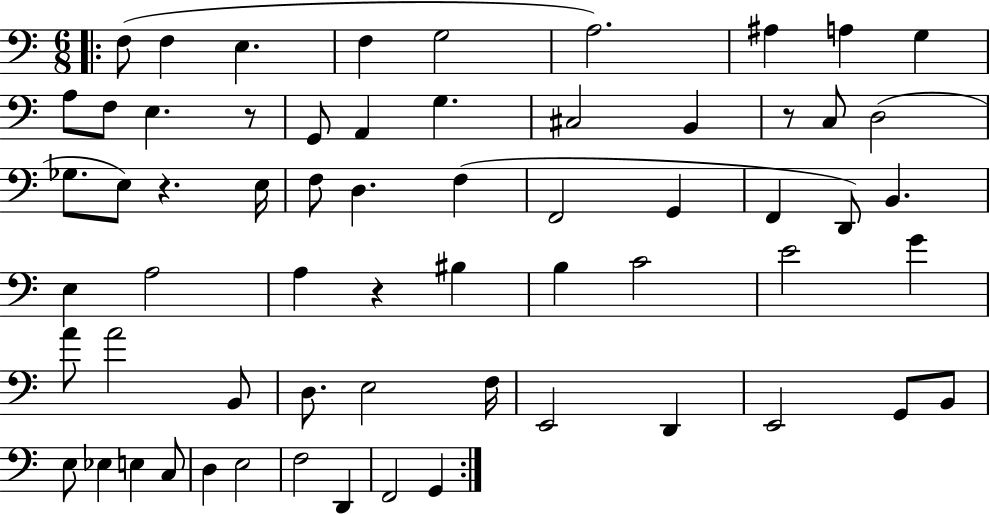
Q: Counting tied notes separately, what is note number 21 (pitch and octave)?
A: E3